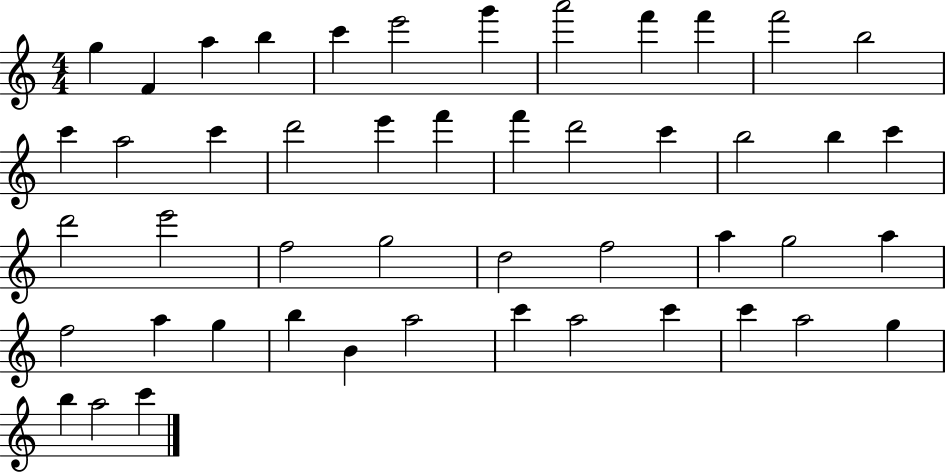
G5/q F4/q A5/q B5/q C6/q E6/h G6/q A6/h F6/q F6/q F6/h B5/h C6/q A5/h C6/q D6/h E6/q F6/q F6/q D6/h C6/q B5/h B5/q C6/q D6/h E6/h F5/h G5/h D5/h F5/h A5/q G5/h A5/q F5/h A5/q G5/q B5/q B4/q A5/h C6/q A5/h C6/q C6/q A5/h G5/q B5/q A5/h C6/q